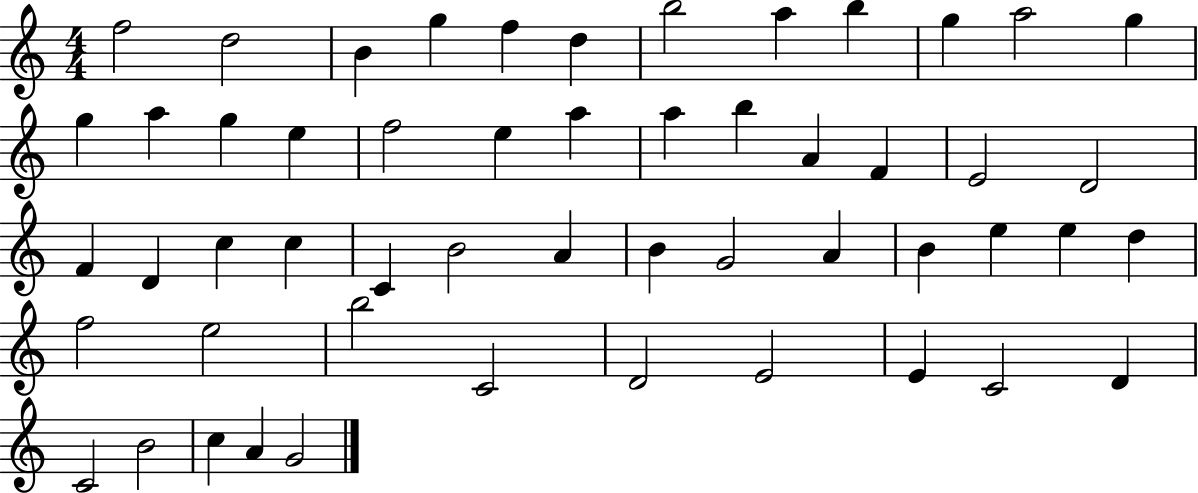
{
  \clef treble
  \numericTimeSignature
  \time 4/4
  \key c \major
  f''2 d''2 | b'4 g''4 f''4 d''4 | b''2 a''4 b''4 | g''4 a''2 g''4 | \break g''4 a''4 g''4 e''4 | f''2 e''4 a''4 | a''4 b''4 a'4 f'4 | e'2 d'2 | \break f'4 d'4 c''4 c''4 | c'4 b'2 a'4 | b'4 g'2 a'4 | b'4 e''4 e''4 d''4 | \break f''2 e''2 | b''2 c'2 | d'2 e'2 | e'4 c'2 d'4 | \break c'2 b'2 | c''4 a'4 g'2 | \bar "|."
}